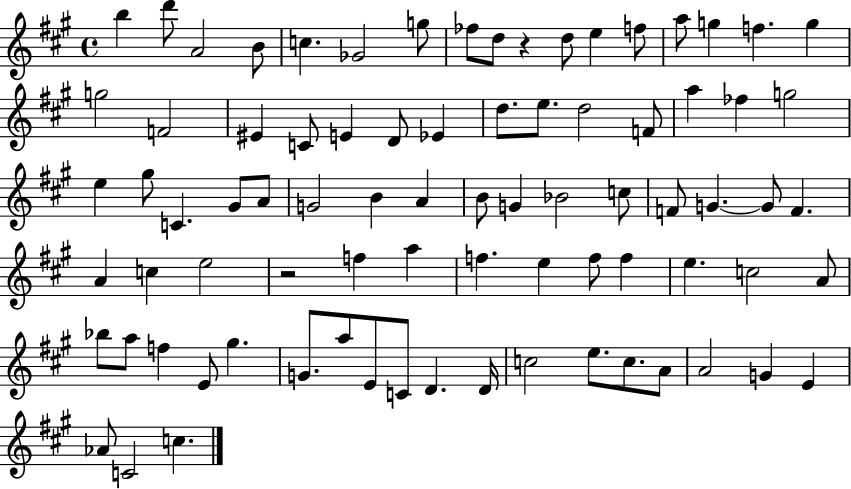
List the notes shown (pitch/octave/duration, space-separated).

B5/q D6/e A4/h B4/e C5/q. Gb4/h G5/e Fb5/e D5/e R/q D5/e E5/q F5/e A5/e G5/q F5/q. G5/q G5/h F4/h E#4/q C4/e E4/q D4/e Eb4/q D5/e. E5/e. D5/h F4/e A5/q Fb5/q G5/h E5/q G#5/e C4/q. G#4/e A4/e G4/h B4/q A4/q B4/e G4/q Bb4/h C5/e F4/e G4/q. G4/e F4/q. A4/q C5/q E5/h R/h F5/q A5/q F5/q. E5/q F5/e F5/q E5/q. C5/h A4/e Bb5/e A5/e F5/q E4/e G#5/q. G4/e. A5/e E4/e C4/e D4/q. D4/s C5/h E5/e. C5/e. A4/e A4/h G4/q E4/q Ab4/e C4/h C5/q.